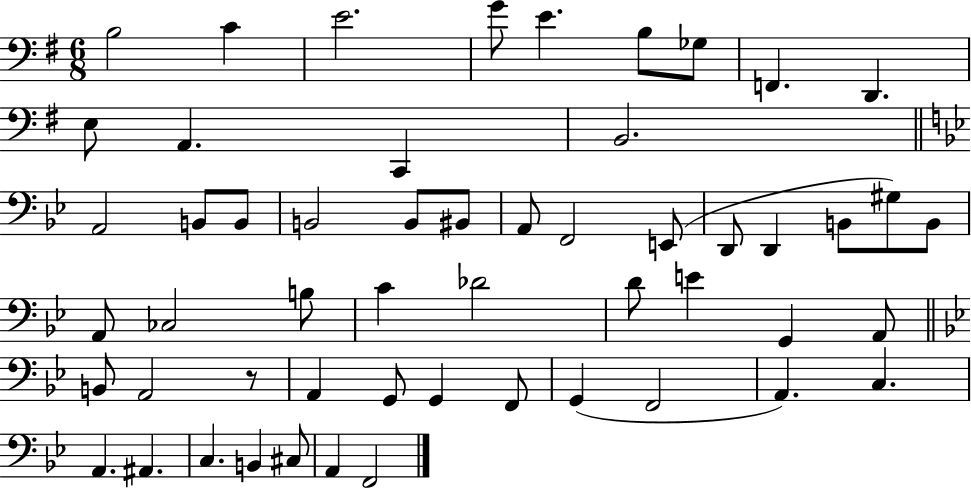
B3/h C4/q E4/h. G4/e E4/q. B3/e Gb3/e F2/q. D2/q. E3/e A2/q. C2/q B2/h. A2/h B2/e B2/e B2/h B2/e B#2/e A2/e F2/h E2/e D2/e D2/q B2/e G#3/e B2/e A2/e Cb3/h B3/e C4/q Db4/h D4/e E4/q G2/q A2/e B2/e A2/h R/e A2/q G2/e G2/q F2/e G2/q F2/h A2/q. C3/q. A2/q. A#2/q. C3/q. B2/q C#3/e A2/q F2/h